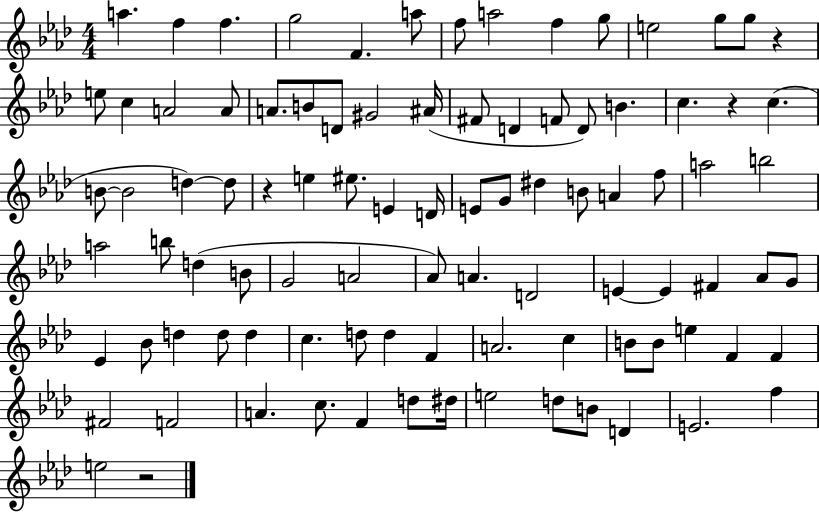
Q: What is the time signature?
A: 4/4